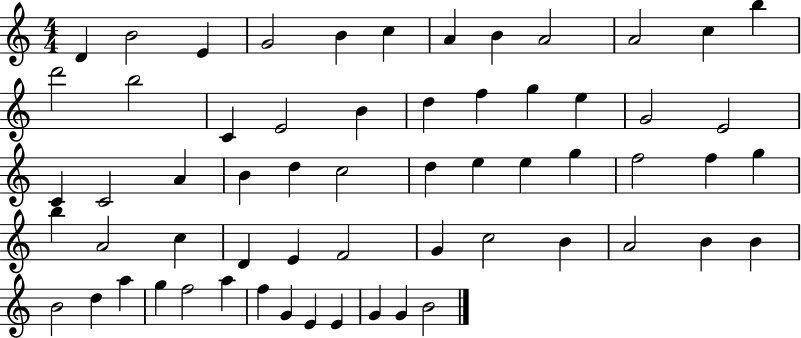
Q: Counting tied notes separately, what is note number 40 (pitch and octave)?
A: D4